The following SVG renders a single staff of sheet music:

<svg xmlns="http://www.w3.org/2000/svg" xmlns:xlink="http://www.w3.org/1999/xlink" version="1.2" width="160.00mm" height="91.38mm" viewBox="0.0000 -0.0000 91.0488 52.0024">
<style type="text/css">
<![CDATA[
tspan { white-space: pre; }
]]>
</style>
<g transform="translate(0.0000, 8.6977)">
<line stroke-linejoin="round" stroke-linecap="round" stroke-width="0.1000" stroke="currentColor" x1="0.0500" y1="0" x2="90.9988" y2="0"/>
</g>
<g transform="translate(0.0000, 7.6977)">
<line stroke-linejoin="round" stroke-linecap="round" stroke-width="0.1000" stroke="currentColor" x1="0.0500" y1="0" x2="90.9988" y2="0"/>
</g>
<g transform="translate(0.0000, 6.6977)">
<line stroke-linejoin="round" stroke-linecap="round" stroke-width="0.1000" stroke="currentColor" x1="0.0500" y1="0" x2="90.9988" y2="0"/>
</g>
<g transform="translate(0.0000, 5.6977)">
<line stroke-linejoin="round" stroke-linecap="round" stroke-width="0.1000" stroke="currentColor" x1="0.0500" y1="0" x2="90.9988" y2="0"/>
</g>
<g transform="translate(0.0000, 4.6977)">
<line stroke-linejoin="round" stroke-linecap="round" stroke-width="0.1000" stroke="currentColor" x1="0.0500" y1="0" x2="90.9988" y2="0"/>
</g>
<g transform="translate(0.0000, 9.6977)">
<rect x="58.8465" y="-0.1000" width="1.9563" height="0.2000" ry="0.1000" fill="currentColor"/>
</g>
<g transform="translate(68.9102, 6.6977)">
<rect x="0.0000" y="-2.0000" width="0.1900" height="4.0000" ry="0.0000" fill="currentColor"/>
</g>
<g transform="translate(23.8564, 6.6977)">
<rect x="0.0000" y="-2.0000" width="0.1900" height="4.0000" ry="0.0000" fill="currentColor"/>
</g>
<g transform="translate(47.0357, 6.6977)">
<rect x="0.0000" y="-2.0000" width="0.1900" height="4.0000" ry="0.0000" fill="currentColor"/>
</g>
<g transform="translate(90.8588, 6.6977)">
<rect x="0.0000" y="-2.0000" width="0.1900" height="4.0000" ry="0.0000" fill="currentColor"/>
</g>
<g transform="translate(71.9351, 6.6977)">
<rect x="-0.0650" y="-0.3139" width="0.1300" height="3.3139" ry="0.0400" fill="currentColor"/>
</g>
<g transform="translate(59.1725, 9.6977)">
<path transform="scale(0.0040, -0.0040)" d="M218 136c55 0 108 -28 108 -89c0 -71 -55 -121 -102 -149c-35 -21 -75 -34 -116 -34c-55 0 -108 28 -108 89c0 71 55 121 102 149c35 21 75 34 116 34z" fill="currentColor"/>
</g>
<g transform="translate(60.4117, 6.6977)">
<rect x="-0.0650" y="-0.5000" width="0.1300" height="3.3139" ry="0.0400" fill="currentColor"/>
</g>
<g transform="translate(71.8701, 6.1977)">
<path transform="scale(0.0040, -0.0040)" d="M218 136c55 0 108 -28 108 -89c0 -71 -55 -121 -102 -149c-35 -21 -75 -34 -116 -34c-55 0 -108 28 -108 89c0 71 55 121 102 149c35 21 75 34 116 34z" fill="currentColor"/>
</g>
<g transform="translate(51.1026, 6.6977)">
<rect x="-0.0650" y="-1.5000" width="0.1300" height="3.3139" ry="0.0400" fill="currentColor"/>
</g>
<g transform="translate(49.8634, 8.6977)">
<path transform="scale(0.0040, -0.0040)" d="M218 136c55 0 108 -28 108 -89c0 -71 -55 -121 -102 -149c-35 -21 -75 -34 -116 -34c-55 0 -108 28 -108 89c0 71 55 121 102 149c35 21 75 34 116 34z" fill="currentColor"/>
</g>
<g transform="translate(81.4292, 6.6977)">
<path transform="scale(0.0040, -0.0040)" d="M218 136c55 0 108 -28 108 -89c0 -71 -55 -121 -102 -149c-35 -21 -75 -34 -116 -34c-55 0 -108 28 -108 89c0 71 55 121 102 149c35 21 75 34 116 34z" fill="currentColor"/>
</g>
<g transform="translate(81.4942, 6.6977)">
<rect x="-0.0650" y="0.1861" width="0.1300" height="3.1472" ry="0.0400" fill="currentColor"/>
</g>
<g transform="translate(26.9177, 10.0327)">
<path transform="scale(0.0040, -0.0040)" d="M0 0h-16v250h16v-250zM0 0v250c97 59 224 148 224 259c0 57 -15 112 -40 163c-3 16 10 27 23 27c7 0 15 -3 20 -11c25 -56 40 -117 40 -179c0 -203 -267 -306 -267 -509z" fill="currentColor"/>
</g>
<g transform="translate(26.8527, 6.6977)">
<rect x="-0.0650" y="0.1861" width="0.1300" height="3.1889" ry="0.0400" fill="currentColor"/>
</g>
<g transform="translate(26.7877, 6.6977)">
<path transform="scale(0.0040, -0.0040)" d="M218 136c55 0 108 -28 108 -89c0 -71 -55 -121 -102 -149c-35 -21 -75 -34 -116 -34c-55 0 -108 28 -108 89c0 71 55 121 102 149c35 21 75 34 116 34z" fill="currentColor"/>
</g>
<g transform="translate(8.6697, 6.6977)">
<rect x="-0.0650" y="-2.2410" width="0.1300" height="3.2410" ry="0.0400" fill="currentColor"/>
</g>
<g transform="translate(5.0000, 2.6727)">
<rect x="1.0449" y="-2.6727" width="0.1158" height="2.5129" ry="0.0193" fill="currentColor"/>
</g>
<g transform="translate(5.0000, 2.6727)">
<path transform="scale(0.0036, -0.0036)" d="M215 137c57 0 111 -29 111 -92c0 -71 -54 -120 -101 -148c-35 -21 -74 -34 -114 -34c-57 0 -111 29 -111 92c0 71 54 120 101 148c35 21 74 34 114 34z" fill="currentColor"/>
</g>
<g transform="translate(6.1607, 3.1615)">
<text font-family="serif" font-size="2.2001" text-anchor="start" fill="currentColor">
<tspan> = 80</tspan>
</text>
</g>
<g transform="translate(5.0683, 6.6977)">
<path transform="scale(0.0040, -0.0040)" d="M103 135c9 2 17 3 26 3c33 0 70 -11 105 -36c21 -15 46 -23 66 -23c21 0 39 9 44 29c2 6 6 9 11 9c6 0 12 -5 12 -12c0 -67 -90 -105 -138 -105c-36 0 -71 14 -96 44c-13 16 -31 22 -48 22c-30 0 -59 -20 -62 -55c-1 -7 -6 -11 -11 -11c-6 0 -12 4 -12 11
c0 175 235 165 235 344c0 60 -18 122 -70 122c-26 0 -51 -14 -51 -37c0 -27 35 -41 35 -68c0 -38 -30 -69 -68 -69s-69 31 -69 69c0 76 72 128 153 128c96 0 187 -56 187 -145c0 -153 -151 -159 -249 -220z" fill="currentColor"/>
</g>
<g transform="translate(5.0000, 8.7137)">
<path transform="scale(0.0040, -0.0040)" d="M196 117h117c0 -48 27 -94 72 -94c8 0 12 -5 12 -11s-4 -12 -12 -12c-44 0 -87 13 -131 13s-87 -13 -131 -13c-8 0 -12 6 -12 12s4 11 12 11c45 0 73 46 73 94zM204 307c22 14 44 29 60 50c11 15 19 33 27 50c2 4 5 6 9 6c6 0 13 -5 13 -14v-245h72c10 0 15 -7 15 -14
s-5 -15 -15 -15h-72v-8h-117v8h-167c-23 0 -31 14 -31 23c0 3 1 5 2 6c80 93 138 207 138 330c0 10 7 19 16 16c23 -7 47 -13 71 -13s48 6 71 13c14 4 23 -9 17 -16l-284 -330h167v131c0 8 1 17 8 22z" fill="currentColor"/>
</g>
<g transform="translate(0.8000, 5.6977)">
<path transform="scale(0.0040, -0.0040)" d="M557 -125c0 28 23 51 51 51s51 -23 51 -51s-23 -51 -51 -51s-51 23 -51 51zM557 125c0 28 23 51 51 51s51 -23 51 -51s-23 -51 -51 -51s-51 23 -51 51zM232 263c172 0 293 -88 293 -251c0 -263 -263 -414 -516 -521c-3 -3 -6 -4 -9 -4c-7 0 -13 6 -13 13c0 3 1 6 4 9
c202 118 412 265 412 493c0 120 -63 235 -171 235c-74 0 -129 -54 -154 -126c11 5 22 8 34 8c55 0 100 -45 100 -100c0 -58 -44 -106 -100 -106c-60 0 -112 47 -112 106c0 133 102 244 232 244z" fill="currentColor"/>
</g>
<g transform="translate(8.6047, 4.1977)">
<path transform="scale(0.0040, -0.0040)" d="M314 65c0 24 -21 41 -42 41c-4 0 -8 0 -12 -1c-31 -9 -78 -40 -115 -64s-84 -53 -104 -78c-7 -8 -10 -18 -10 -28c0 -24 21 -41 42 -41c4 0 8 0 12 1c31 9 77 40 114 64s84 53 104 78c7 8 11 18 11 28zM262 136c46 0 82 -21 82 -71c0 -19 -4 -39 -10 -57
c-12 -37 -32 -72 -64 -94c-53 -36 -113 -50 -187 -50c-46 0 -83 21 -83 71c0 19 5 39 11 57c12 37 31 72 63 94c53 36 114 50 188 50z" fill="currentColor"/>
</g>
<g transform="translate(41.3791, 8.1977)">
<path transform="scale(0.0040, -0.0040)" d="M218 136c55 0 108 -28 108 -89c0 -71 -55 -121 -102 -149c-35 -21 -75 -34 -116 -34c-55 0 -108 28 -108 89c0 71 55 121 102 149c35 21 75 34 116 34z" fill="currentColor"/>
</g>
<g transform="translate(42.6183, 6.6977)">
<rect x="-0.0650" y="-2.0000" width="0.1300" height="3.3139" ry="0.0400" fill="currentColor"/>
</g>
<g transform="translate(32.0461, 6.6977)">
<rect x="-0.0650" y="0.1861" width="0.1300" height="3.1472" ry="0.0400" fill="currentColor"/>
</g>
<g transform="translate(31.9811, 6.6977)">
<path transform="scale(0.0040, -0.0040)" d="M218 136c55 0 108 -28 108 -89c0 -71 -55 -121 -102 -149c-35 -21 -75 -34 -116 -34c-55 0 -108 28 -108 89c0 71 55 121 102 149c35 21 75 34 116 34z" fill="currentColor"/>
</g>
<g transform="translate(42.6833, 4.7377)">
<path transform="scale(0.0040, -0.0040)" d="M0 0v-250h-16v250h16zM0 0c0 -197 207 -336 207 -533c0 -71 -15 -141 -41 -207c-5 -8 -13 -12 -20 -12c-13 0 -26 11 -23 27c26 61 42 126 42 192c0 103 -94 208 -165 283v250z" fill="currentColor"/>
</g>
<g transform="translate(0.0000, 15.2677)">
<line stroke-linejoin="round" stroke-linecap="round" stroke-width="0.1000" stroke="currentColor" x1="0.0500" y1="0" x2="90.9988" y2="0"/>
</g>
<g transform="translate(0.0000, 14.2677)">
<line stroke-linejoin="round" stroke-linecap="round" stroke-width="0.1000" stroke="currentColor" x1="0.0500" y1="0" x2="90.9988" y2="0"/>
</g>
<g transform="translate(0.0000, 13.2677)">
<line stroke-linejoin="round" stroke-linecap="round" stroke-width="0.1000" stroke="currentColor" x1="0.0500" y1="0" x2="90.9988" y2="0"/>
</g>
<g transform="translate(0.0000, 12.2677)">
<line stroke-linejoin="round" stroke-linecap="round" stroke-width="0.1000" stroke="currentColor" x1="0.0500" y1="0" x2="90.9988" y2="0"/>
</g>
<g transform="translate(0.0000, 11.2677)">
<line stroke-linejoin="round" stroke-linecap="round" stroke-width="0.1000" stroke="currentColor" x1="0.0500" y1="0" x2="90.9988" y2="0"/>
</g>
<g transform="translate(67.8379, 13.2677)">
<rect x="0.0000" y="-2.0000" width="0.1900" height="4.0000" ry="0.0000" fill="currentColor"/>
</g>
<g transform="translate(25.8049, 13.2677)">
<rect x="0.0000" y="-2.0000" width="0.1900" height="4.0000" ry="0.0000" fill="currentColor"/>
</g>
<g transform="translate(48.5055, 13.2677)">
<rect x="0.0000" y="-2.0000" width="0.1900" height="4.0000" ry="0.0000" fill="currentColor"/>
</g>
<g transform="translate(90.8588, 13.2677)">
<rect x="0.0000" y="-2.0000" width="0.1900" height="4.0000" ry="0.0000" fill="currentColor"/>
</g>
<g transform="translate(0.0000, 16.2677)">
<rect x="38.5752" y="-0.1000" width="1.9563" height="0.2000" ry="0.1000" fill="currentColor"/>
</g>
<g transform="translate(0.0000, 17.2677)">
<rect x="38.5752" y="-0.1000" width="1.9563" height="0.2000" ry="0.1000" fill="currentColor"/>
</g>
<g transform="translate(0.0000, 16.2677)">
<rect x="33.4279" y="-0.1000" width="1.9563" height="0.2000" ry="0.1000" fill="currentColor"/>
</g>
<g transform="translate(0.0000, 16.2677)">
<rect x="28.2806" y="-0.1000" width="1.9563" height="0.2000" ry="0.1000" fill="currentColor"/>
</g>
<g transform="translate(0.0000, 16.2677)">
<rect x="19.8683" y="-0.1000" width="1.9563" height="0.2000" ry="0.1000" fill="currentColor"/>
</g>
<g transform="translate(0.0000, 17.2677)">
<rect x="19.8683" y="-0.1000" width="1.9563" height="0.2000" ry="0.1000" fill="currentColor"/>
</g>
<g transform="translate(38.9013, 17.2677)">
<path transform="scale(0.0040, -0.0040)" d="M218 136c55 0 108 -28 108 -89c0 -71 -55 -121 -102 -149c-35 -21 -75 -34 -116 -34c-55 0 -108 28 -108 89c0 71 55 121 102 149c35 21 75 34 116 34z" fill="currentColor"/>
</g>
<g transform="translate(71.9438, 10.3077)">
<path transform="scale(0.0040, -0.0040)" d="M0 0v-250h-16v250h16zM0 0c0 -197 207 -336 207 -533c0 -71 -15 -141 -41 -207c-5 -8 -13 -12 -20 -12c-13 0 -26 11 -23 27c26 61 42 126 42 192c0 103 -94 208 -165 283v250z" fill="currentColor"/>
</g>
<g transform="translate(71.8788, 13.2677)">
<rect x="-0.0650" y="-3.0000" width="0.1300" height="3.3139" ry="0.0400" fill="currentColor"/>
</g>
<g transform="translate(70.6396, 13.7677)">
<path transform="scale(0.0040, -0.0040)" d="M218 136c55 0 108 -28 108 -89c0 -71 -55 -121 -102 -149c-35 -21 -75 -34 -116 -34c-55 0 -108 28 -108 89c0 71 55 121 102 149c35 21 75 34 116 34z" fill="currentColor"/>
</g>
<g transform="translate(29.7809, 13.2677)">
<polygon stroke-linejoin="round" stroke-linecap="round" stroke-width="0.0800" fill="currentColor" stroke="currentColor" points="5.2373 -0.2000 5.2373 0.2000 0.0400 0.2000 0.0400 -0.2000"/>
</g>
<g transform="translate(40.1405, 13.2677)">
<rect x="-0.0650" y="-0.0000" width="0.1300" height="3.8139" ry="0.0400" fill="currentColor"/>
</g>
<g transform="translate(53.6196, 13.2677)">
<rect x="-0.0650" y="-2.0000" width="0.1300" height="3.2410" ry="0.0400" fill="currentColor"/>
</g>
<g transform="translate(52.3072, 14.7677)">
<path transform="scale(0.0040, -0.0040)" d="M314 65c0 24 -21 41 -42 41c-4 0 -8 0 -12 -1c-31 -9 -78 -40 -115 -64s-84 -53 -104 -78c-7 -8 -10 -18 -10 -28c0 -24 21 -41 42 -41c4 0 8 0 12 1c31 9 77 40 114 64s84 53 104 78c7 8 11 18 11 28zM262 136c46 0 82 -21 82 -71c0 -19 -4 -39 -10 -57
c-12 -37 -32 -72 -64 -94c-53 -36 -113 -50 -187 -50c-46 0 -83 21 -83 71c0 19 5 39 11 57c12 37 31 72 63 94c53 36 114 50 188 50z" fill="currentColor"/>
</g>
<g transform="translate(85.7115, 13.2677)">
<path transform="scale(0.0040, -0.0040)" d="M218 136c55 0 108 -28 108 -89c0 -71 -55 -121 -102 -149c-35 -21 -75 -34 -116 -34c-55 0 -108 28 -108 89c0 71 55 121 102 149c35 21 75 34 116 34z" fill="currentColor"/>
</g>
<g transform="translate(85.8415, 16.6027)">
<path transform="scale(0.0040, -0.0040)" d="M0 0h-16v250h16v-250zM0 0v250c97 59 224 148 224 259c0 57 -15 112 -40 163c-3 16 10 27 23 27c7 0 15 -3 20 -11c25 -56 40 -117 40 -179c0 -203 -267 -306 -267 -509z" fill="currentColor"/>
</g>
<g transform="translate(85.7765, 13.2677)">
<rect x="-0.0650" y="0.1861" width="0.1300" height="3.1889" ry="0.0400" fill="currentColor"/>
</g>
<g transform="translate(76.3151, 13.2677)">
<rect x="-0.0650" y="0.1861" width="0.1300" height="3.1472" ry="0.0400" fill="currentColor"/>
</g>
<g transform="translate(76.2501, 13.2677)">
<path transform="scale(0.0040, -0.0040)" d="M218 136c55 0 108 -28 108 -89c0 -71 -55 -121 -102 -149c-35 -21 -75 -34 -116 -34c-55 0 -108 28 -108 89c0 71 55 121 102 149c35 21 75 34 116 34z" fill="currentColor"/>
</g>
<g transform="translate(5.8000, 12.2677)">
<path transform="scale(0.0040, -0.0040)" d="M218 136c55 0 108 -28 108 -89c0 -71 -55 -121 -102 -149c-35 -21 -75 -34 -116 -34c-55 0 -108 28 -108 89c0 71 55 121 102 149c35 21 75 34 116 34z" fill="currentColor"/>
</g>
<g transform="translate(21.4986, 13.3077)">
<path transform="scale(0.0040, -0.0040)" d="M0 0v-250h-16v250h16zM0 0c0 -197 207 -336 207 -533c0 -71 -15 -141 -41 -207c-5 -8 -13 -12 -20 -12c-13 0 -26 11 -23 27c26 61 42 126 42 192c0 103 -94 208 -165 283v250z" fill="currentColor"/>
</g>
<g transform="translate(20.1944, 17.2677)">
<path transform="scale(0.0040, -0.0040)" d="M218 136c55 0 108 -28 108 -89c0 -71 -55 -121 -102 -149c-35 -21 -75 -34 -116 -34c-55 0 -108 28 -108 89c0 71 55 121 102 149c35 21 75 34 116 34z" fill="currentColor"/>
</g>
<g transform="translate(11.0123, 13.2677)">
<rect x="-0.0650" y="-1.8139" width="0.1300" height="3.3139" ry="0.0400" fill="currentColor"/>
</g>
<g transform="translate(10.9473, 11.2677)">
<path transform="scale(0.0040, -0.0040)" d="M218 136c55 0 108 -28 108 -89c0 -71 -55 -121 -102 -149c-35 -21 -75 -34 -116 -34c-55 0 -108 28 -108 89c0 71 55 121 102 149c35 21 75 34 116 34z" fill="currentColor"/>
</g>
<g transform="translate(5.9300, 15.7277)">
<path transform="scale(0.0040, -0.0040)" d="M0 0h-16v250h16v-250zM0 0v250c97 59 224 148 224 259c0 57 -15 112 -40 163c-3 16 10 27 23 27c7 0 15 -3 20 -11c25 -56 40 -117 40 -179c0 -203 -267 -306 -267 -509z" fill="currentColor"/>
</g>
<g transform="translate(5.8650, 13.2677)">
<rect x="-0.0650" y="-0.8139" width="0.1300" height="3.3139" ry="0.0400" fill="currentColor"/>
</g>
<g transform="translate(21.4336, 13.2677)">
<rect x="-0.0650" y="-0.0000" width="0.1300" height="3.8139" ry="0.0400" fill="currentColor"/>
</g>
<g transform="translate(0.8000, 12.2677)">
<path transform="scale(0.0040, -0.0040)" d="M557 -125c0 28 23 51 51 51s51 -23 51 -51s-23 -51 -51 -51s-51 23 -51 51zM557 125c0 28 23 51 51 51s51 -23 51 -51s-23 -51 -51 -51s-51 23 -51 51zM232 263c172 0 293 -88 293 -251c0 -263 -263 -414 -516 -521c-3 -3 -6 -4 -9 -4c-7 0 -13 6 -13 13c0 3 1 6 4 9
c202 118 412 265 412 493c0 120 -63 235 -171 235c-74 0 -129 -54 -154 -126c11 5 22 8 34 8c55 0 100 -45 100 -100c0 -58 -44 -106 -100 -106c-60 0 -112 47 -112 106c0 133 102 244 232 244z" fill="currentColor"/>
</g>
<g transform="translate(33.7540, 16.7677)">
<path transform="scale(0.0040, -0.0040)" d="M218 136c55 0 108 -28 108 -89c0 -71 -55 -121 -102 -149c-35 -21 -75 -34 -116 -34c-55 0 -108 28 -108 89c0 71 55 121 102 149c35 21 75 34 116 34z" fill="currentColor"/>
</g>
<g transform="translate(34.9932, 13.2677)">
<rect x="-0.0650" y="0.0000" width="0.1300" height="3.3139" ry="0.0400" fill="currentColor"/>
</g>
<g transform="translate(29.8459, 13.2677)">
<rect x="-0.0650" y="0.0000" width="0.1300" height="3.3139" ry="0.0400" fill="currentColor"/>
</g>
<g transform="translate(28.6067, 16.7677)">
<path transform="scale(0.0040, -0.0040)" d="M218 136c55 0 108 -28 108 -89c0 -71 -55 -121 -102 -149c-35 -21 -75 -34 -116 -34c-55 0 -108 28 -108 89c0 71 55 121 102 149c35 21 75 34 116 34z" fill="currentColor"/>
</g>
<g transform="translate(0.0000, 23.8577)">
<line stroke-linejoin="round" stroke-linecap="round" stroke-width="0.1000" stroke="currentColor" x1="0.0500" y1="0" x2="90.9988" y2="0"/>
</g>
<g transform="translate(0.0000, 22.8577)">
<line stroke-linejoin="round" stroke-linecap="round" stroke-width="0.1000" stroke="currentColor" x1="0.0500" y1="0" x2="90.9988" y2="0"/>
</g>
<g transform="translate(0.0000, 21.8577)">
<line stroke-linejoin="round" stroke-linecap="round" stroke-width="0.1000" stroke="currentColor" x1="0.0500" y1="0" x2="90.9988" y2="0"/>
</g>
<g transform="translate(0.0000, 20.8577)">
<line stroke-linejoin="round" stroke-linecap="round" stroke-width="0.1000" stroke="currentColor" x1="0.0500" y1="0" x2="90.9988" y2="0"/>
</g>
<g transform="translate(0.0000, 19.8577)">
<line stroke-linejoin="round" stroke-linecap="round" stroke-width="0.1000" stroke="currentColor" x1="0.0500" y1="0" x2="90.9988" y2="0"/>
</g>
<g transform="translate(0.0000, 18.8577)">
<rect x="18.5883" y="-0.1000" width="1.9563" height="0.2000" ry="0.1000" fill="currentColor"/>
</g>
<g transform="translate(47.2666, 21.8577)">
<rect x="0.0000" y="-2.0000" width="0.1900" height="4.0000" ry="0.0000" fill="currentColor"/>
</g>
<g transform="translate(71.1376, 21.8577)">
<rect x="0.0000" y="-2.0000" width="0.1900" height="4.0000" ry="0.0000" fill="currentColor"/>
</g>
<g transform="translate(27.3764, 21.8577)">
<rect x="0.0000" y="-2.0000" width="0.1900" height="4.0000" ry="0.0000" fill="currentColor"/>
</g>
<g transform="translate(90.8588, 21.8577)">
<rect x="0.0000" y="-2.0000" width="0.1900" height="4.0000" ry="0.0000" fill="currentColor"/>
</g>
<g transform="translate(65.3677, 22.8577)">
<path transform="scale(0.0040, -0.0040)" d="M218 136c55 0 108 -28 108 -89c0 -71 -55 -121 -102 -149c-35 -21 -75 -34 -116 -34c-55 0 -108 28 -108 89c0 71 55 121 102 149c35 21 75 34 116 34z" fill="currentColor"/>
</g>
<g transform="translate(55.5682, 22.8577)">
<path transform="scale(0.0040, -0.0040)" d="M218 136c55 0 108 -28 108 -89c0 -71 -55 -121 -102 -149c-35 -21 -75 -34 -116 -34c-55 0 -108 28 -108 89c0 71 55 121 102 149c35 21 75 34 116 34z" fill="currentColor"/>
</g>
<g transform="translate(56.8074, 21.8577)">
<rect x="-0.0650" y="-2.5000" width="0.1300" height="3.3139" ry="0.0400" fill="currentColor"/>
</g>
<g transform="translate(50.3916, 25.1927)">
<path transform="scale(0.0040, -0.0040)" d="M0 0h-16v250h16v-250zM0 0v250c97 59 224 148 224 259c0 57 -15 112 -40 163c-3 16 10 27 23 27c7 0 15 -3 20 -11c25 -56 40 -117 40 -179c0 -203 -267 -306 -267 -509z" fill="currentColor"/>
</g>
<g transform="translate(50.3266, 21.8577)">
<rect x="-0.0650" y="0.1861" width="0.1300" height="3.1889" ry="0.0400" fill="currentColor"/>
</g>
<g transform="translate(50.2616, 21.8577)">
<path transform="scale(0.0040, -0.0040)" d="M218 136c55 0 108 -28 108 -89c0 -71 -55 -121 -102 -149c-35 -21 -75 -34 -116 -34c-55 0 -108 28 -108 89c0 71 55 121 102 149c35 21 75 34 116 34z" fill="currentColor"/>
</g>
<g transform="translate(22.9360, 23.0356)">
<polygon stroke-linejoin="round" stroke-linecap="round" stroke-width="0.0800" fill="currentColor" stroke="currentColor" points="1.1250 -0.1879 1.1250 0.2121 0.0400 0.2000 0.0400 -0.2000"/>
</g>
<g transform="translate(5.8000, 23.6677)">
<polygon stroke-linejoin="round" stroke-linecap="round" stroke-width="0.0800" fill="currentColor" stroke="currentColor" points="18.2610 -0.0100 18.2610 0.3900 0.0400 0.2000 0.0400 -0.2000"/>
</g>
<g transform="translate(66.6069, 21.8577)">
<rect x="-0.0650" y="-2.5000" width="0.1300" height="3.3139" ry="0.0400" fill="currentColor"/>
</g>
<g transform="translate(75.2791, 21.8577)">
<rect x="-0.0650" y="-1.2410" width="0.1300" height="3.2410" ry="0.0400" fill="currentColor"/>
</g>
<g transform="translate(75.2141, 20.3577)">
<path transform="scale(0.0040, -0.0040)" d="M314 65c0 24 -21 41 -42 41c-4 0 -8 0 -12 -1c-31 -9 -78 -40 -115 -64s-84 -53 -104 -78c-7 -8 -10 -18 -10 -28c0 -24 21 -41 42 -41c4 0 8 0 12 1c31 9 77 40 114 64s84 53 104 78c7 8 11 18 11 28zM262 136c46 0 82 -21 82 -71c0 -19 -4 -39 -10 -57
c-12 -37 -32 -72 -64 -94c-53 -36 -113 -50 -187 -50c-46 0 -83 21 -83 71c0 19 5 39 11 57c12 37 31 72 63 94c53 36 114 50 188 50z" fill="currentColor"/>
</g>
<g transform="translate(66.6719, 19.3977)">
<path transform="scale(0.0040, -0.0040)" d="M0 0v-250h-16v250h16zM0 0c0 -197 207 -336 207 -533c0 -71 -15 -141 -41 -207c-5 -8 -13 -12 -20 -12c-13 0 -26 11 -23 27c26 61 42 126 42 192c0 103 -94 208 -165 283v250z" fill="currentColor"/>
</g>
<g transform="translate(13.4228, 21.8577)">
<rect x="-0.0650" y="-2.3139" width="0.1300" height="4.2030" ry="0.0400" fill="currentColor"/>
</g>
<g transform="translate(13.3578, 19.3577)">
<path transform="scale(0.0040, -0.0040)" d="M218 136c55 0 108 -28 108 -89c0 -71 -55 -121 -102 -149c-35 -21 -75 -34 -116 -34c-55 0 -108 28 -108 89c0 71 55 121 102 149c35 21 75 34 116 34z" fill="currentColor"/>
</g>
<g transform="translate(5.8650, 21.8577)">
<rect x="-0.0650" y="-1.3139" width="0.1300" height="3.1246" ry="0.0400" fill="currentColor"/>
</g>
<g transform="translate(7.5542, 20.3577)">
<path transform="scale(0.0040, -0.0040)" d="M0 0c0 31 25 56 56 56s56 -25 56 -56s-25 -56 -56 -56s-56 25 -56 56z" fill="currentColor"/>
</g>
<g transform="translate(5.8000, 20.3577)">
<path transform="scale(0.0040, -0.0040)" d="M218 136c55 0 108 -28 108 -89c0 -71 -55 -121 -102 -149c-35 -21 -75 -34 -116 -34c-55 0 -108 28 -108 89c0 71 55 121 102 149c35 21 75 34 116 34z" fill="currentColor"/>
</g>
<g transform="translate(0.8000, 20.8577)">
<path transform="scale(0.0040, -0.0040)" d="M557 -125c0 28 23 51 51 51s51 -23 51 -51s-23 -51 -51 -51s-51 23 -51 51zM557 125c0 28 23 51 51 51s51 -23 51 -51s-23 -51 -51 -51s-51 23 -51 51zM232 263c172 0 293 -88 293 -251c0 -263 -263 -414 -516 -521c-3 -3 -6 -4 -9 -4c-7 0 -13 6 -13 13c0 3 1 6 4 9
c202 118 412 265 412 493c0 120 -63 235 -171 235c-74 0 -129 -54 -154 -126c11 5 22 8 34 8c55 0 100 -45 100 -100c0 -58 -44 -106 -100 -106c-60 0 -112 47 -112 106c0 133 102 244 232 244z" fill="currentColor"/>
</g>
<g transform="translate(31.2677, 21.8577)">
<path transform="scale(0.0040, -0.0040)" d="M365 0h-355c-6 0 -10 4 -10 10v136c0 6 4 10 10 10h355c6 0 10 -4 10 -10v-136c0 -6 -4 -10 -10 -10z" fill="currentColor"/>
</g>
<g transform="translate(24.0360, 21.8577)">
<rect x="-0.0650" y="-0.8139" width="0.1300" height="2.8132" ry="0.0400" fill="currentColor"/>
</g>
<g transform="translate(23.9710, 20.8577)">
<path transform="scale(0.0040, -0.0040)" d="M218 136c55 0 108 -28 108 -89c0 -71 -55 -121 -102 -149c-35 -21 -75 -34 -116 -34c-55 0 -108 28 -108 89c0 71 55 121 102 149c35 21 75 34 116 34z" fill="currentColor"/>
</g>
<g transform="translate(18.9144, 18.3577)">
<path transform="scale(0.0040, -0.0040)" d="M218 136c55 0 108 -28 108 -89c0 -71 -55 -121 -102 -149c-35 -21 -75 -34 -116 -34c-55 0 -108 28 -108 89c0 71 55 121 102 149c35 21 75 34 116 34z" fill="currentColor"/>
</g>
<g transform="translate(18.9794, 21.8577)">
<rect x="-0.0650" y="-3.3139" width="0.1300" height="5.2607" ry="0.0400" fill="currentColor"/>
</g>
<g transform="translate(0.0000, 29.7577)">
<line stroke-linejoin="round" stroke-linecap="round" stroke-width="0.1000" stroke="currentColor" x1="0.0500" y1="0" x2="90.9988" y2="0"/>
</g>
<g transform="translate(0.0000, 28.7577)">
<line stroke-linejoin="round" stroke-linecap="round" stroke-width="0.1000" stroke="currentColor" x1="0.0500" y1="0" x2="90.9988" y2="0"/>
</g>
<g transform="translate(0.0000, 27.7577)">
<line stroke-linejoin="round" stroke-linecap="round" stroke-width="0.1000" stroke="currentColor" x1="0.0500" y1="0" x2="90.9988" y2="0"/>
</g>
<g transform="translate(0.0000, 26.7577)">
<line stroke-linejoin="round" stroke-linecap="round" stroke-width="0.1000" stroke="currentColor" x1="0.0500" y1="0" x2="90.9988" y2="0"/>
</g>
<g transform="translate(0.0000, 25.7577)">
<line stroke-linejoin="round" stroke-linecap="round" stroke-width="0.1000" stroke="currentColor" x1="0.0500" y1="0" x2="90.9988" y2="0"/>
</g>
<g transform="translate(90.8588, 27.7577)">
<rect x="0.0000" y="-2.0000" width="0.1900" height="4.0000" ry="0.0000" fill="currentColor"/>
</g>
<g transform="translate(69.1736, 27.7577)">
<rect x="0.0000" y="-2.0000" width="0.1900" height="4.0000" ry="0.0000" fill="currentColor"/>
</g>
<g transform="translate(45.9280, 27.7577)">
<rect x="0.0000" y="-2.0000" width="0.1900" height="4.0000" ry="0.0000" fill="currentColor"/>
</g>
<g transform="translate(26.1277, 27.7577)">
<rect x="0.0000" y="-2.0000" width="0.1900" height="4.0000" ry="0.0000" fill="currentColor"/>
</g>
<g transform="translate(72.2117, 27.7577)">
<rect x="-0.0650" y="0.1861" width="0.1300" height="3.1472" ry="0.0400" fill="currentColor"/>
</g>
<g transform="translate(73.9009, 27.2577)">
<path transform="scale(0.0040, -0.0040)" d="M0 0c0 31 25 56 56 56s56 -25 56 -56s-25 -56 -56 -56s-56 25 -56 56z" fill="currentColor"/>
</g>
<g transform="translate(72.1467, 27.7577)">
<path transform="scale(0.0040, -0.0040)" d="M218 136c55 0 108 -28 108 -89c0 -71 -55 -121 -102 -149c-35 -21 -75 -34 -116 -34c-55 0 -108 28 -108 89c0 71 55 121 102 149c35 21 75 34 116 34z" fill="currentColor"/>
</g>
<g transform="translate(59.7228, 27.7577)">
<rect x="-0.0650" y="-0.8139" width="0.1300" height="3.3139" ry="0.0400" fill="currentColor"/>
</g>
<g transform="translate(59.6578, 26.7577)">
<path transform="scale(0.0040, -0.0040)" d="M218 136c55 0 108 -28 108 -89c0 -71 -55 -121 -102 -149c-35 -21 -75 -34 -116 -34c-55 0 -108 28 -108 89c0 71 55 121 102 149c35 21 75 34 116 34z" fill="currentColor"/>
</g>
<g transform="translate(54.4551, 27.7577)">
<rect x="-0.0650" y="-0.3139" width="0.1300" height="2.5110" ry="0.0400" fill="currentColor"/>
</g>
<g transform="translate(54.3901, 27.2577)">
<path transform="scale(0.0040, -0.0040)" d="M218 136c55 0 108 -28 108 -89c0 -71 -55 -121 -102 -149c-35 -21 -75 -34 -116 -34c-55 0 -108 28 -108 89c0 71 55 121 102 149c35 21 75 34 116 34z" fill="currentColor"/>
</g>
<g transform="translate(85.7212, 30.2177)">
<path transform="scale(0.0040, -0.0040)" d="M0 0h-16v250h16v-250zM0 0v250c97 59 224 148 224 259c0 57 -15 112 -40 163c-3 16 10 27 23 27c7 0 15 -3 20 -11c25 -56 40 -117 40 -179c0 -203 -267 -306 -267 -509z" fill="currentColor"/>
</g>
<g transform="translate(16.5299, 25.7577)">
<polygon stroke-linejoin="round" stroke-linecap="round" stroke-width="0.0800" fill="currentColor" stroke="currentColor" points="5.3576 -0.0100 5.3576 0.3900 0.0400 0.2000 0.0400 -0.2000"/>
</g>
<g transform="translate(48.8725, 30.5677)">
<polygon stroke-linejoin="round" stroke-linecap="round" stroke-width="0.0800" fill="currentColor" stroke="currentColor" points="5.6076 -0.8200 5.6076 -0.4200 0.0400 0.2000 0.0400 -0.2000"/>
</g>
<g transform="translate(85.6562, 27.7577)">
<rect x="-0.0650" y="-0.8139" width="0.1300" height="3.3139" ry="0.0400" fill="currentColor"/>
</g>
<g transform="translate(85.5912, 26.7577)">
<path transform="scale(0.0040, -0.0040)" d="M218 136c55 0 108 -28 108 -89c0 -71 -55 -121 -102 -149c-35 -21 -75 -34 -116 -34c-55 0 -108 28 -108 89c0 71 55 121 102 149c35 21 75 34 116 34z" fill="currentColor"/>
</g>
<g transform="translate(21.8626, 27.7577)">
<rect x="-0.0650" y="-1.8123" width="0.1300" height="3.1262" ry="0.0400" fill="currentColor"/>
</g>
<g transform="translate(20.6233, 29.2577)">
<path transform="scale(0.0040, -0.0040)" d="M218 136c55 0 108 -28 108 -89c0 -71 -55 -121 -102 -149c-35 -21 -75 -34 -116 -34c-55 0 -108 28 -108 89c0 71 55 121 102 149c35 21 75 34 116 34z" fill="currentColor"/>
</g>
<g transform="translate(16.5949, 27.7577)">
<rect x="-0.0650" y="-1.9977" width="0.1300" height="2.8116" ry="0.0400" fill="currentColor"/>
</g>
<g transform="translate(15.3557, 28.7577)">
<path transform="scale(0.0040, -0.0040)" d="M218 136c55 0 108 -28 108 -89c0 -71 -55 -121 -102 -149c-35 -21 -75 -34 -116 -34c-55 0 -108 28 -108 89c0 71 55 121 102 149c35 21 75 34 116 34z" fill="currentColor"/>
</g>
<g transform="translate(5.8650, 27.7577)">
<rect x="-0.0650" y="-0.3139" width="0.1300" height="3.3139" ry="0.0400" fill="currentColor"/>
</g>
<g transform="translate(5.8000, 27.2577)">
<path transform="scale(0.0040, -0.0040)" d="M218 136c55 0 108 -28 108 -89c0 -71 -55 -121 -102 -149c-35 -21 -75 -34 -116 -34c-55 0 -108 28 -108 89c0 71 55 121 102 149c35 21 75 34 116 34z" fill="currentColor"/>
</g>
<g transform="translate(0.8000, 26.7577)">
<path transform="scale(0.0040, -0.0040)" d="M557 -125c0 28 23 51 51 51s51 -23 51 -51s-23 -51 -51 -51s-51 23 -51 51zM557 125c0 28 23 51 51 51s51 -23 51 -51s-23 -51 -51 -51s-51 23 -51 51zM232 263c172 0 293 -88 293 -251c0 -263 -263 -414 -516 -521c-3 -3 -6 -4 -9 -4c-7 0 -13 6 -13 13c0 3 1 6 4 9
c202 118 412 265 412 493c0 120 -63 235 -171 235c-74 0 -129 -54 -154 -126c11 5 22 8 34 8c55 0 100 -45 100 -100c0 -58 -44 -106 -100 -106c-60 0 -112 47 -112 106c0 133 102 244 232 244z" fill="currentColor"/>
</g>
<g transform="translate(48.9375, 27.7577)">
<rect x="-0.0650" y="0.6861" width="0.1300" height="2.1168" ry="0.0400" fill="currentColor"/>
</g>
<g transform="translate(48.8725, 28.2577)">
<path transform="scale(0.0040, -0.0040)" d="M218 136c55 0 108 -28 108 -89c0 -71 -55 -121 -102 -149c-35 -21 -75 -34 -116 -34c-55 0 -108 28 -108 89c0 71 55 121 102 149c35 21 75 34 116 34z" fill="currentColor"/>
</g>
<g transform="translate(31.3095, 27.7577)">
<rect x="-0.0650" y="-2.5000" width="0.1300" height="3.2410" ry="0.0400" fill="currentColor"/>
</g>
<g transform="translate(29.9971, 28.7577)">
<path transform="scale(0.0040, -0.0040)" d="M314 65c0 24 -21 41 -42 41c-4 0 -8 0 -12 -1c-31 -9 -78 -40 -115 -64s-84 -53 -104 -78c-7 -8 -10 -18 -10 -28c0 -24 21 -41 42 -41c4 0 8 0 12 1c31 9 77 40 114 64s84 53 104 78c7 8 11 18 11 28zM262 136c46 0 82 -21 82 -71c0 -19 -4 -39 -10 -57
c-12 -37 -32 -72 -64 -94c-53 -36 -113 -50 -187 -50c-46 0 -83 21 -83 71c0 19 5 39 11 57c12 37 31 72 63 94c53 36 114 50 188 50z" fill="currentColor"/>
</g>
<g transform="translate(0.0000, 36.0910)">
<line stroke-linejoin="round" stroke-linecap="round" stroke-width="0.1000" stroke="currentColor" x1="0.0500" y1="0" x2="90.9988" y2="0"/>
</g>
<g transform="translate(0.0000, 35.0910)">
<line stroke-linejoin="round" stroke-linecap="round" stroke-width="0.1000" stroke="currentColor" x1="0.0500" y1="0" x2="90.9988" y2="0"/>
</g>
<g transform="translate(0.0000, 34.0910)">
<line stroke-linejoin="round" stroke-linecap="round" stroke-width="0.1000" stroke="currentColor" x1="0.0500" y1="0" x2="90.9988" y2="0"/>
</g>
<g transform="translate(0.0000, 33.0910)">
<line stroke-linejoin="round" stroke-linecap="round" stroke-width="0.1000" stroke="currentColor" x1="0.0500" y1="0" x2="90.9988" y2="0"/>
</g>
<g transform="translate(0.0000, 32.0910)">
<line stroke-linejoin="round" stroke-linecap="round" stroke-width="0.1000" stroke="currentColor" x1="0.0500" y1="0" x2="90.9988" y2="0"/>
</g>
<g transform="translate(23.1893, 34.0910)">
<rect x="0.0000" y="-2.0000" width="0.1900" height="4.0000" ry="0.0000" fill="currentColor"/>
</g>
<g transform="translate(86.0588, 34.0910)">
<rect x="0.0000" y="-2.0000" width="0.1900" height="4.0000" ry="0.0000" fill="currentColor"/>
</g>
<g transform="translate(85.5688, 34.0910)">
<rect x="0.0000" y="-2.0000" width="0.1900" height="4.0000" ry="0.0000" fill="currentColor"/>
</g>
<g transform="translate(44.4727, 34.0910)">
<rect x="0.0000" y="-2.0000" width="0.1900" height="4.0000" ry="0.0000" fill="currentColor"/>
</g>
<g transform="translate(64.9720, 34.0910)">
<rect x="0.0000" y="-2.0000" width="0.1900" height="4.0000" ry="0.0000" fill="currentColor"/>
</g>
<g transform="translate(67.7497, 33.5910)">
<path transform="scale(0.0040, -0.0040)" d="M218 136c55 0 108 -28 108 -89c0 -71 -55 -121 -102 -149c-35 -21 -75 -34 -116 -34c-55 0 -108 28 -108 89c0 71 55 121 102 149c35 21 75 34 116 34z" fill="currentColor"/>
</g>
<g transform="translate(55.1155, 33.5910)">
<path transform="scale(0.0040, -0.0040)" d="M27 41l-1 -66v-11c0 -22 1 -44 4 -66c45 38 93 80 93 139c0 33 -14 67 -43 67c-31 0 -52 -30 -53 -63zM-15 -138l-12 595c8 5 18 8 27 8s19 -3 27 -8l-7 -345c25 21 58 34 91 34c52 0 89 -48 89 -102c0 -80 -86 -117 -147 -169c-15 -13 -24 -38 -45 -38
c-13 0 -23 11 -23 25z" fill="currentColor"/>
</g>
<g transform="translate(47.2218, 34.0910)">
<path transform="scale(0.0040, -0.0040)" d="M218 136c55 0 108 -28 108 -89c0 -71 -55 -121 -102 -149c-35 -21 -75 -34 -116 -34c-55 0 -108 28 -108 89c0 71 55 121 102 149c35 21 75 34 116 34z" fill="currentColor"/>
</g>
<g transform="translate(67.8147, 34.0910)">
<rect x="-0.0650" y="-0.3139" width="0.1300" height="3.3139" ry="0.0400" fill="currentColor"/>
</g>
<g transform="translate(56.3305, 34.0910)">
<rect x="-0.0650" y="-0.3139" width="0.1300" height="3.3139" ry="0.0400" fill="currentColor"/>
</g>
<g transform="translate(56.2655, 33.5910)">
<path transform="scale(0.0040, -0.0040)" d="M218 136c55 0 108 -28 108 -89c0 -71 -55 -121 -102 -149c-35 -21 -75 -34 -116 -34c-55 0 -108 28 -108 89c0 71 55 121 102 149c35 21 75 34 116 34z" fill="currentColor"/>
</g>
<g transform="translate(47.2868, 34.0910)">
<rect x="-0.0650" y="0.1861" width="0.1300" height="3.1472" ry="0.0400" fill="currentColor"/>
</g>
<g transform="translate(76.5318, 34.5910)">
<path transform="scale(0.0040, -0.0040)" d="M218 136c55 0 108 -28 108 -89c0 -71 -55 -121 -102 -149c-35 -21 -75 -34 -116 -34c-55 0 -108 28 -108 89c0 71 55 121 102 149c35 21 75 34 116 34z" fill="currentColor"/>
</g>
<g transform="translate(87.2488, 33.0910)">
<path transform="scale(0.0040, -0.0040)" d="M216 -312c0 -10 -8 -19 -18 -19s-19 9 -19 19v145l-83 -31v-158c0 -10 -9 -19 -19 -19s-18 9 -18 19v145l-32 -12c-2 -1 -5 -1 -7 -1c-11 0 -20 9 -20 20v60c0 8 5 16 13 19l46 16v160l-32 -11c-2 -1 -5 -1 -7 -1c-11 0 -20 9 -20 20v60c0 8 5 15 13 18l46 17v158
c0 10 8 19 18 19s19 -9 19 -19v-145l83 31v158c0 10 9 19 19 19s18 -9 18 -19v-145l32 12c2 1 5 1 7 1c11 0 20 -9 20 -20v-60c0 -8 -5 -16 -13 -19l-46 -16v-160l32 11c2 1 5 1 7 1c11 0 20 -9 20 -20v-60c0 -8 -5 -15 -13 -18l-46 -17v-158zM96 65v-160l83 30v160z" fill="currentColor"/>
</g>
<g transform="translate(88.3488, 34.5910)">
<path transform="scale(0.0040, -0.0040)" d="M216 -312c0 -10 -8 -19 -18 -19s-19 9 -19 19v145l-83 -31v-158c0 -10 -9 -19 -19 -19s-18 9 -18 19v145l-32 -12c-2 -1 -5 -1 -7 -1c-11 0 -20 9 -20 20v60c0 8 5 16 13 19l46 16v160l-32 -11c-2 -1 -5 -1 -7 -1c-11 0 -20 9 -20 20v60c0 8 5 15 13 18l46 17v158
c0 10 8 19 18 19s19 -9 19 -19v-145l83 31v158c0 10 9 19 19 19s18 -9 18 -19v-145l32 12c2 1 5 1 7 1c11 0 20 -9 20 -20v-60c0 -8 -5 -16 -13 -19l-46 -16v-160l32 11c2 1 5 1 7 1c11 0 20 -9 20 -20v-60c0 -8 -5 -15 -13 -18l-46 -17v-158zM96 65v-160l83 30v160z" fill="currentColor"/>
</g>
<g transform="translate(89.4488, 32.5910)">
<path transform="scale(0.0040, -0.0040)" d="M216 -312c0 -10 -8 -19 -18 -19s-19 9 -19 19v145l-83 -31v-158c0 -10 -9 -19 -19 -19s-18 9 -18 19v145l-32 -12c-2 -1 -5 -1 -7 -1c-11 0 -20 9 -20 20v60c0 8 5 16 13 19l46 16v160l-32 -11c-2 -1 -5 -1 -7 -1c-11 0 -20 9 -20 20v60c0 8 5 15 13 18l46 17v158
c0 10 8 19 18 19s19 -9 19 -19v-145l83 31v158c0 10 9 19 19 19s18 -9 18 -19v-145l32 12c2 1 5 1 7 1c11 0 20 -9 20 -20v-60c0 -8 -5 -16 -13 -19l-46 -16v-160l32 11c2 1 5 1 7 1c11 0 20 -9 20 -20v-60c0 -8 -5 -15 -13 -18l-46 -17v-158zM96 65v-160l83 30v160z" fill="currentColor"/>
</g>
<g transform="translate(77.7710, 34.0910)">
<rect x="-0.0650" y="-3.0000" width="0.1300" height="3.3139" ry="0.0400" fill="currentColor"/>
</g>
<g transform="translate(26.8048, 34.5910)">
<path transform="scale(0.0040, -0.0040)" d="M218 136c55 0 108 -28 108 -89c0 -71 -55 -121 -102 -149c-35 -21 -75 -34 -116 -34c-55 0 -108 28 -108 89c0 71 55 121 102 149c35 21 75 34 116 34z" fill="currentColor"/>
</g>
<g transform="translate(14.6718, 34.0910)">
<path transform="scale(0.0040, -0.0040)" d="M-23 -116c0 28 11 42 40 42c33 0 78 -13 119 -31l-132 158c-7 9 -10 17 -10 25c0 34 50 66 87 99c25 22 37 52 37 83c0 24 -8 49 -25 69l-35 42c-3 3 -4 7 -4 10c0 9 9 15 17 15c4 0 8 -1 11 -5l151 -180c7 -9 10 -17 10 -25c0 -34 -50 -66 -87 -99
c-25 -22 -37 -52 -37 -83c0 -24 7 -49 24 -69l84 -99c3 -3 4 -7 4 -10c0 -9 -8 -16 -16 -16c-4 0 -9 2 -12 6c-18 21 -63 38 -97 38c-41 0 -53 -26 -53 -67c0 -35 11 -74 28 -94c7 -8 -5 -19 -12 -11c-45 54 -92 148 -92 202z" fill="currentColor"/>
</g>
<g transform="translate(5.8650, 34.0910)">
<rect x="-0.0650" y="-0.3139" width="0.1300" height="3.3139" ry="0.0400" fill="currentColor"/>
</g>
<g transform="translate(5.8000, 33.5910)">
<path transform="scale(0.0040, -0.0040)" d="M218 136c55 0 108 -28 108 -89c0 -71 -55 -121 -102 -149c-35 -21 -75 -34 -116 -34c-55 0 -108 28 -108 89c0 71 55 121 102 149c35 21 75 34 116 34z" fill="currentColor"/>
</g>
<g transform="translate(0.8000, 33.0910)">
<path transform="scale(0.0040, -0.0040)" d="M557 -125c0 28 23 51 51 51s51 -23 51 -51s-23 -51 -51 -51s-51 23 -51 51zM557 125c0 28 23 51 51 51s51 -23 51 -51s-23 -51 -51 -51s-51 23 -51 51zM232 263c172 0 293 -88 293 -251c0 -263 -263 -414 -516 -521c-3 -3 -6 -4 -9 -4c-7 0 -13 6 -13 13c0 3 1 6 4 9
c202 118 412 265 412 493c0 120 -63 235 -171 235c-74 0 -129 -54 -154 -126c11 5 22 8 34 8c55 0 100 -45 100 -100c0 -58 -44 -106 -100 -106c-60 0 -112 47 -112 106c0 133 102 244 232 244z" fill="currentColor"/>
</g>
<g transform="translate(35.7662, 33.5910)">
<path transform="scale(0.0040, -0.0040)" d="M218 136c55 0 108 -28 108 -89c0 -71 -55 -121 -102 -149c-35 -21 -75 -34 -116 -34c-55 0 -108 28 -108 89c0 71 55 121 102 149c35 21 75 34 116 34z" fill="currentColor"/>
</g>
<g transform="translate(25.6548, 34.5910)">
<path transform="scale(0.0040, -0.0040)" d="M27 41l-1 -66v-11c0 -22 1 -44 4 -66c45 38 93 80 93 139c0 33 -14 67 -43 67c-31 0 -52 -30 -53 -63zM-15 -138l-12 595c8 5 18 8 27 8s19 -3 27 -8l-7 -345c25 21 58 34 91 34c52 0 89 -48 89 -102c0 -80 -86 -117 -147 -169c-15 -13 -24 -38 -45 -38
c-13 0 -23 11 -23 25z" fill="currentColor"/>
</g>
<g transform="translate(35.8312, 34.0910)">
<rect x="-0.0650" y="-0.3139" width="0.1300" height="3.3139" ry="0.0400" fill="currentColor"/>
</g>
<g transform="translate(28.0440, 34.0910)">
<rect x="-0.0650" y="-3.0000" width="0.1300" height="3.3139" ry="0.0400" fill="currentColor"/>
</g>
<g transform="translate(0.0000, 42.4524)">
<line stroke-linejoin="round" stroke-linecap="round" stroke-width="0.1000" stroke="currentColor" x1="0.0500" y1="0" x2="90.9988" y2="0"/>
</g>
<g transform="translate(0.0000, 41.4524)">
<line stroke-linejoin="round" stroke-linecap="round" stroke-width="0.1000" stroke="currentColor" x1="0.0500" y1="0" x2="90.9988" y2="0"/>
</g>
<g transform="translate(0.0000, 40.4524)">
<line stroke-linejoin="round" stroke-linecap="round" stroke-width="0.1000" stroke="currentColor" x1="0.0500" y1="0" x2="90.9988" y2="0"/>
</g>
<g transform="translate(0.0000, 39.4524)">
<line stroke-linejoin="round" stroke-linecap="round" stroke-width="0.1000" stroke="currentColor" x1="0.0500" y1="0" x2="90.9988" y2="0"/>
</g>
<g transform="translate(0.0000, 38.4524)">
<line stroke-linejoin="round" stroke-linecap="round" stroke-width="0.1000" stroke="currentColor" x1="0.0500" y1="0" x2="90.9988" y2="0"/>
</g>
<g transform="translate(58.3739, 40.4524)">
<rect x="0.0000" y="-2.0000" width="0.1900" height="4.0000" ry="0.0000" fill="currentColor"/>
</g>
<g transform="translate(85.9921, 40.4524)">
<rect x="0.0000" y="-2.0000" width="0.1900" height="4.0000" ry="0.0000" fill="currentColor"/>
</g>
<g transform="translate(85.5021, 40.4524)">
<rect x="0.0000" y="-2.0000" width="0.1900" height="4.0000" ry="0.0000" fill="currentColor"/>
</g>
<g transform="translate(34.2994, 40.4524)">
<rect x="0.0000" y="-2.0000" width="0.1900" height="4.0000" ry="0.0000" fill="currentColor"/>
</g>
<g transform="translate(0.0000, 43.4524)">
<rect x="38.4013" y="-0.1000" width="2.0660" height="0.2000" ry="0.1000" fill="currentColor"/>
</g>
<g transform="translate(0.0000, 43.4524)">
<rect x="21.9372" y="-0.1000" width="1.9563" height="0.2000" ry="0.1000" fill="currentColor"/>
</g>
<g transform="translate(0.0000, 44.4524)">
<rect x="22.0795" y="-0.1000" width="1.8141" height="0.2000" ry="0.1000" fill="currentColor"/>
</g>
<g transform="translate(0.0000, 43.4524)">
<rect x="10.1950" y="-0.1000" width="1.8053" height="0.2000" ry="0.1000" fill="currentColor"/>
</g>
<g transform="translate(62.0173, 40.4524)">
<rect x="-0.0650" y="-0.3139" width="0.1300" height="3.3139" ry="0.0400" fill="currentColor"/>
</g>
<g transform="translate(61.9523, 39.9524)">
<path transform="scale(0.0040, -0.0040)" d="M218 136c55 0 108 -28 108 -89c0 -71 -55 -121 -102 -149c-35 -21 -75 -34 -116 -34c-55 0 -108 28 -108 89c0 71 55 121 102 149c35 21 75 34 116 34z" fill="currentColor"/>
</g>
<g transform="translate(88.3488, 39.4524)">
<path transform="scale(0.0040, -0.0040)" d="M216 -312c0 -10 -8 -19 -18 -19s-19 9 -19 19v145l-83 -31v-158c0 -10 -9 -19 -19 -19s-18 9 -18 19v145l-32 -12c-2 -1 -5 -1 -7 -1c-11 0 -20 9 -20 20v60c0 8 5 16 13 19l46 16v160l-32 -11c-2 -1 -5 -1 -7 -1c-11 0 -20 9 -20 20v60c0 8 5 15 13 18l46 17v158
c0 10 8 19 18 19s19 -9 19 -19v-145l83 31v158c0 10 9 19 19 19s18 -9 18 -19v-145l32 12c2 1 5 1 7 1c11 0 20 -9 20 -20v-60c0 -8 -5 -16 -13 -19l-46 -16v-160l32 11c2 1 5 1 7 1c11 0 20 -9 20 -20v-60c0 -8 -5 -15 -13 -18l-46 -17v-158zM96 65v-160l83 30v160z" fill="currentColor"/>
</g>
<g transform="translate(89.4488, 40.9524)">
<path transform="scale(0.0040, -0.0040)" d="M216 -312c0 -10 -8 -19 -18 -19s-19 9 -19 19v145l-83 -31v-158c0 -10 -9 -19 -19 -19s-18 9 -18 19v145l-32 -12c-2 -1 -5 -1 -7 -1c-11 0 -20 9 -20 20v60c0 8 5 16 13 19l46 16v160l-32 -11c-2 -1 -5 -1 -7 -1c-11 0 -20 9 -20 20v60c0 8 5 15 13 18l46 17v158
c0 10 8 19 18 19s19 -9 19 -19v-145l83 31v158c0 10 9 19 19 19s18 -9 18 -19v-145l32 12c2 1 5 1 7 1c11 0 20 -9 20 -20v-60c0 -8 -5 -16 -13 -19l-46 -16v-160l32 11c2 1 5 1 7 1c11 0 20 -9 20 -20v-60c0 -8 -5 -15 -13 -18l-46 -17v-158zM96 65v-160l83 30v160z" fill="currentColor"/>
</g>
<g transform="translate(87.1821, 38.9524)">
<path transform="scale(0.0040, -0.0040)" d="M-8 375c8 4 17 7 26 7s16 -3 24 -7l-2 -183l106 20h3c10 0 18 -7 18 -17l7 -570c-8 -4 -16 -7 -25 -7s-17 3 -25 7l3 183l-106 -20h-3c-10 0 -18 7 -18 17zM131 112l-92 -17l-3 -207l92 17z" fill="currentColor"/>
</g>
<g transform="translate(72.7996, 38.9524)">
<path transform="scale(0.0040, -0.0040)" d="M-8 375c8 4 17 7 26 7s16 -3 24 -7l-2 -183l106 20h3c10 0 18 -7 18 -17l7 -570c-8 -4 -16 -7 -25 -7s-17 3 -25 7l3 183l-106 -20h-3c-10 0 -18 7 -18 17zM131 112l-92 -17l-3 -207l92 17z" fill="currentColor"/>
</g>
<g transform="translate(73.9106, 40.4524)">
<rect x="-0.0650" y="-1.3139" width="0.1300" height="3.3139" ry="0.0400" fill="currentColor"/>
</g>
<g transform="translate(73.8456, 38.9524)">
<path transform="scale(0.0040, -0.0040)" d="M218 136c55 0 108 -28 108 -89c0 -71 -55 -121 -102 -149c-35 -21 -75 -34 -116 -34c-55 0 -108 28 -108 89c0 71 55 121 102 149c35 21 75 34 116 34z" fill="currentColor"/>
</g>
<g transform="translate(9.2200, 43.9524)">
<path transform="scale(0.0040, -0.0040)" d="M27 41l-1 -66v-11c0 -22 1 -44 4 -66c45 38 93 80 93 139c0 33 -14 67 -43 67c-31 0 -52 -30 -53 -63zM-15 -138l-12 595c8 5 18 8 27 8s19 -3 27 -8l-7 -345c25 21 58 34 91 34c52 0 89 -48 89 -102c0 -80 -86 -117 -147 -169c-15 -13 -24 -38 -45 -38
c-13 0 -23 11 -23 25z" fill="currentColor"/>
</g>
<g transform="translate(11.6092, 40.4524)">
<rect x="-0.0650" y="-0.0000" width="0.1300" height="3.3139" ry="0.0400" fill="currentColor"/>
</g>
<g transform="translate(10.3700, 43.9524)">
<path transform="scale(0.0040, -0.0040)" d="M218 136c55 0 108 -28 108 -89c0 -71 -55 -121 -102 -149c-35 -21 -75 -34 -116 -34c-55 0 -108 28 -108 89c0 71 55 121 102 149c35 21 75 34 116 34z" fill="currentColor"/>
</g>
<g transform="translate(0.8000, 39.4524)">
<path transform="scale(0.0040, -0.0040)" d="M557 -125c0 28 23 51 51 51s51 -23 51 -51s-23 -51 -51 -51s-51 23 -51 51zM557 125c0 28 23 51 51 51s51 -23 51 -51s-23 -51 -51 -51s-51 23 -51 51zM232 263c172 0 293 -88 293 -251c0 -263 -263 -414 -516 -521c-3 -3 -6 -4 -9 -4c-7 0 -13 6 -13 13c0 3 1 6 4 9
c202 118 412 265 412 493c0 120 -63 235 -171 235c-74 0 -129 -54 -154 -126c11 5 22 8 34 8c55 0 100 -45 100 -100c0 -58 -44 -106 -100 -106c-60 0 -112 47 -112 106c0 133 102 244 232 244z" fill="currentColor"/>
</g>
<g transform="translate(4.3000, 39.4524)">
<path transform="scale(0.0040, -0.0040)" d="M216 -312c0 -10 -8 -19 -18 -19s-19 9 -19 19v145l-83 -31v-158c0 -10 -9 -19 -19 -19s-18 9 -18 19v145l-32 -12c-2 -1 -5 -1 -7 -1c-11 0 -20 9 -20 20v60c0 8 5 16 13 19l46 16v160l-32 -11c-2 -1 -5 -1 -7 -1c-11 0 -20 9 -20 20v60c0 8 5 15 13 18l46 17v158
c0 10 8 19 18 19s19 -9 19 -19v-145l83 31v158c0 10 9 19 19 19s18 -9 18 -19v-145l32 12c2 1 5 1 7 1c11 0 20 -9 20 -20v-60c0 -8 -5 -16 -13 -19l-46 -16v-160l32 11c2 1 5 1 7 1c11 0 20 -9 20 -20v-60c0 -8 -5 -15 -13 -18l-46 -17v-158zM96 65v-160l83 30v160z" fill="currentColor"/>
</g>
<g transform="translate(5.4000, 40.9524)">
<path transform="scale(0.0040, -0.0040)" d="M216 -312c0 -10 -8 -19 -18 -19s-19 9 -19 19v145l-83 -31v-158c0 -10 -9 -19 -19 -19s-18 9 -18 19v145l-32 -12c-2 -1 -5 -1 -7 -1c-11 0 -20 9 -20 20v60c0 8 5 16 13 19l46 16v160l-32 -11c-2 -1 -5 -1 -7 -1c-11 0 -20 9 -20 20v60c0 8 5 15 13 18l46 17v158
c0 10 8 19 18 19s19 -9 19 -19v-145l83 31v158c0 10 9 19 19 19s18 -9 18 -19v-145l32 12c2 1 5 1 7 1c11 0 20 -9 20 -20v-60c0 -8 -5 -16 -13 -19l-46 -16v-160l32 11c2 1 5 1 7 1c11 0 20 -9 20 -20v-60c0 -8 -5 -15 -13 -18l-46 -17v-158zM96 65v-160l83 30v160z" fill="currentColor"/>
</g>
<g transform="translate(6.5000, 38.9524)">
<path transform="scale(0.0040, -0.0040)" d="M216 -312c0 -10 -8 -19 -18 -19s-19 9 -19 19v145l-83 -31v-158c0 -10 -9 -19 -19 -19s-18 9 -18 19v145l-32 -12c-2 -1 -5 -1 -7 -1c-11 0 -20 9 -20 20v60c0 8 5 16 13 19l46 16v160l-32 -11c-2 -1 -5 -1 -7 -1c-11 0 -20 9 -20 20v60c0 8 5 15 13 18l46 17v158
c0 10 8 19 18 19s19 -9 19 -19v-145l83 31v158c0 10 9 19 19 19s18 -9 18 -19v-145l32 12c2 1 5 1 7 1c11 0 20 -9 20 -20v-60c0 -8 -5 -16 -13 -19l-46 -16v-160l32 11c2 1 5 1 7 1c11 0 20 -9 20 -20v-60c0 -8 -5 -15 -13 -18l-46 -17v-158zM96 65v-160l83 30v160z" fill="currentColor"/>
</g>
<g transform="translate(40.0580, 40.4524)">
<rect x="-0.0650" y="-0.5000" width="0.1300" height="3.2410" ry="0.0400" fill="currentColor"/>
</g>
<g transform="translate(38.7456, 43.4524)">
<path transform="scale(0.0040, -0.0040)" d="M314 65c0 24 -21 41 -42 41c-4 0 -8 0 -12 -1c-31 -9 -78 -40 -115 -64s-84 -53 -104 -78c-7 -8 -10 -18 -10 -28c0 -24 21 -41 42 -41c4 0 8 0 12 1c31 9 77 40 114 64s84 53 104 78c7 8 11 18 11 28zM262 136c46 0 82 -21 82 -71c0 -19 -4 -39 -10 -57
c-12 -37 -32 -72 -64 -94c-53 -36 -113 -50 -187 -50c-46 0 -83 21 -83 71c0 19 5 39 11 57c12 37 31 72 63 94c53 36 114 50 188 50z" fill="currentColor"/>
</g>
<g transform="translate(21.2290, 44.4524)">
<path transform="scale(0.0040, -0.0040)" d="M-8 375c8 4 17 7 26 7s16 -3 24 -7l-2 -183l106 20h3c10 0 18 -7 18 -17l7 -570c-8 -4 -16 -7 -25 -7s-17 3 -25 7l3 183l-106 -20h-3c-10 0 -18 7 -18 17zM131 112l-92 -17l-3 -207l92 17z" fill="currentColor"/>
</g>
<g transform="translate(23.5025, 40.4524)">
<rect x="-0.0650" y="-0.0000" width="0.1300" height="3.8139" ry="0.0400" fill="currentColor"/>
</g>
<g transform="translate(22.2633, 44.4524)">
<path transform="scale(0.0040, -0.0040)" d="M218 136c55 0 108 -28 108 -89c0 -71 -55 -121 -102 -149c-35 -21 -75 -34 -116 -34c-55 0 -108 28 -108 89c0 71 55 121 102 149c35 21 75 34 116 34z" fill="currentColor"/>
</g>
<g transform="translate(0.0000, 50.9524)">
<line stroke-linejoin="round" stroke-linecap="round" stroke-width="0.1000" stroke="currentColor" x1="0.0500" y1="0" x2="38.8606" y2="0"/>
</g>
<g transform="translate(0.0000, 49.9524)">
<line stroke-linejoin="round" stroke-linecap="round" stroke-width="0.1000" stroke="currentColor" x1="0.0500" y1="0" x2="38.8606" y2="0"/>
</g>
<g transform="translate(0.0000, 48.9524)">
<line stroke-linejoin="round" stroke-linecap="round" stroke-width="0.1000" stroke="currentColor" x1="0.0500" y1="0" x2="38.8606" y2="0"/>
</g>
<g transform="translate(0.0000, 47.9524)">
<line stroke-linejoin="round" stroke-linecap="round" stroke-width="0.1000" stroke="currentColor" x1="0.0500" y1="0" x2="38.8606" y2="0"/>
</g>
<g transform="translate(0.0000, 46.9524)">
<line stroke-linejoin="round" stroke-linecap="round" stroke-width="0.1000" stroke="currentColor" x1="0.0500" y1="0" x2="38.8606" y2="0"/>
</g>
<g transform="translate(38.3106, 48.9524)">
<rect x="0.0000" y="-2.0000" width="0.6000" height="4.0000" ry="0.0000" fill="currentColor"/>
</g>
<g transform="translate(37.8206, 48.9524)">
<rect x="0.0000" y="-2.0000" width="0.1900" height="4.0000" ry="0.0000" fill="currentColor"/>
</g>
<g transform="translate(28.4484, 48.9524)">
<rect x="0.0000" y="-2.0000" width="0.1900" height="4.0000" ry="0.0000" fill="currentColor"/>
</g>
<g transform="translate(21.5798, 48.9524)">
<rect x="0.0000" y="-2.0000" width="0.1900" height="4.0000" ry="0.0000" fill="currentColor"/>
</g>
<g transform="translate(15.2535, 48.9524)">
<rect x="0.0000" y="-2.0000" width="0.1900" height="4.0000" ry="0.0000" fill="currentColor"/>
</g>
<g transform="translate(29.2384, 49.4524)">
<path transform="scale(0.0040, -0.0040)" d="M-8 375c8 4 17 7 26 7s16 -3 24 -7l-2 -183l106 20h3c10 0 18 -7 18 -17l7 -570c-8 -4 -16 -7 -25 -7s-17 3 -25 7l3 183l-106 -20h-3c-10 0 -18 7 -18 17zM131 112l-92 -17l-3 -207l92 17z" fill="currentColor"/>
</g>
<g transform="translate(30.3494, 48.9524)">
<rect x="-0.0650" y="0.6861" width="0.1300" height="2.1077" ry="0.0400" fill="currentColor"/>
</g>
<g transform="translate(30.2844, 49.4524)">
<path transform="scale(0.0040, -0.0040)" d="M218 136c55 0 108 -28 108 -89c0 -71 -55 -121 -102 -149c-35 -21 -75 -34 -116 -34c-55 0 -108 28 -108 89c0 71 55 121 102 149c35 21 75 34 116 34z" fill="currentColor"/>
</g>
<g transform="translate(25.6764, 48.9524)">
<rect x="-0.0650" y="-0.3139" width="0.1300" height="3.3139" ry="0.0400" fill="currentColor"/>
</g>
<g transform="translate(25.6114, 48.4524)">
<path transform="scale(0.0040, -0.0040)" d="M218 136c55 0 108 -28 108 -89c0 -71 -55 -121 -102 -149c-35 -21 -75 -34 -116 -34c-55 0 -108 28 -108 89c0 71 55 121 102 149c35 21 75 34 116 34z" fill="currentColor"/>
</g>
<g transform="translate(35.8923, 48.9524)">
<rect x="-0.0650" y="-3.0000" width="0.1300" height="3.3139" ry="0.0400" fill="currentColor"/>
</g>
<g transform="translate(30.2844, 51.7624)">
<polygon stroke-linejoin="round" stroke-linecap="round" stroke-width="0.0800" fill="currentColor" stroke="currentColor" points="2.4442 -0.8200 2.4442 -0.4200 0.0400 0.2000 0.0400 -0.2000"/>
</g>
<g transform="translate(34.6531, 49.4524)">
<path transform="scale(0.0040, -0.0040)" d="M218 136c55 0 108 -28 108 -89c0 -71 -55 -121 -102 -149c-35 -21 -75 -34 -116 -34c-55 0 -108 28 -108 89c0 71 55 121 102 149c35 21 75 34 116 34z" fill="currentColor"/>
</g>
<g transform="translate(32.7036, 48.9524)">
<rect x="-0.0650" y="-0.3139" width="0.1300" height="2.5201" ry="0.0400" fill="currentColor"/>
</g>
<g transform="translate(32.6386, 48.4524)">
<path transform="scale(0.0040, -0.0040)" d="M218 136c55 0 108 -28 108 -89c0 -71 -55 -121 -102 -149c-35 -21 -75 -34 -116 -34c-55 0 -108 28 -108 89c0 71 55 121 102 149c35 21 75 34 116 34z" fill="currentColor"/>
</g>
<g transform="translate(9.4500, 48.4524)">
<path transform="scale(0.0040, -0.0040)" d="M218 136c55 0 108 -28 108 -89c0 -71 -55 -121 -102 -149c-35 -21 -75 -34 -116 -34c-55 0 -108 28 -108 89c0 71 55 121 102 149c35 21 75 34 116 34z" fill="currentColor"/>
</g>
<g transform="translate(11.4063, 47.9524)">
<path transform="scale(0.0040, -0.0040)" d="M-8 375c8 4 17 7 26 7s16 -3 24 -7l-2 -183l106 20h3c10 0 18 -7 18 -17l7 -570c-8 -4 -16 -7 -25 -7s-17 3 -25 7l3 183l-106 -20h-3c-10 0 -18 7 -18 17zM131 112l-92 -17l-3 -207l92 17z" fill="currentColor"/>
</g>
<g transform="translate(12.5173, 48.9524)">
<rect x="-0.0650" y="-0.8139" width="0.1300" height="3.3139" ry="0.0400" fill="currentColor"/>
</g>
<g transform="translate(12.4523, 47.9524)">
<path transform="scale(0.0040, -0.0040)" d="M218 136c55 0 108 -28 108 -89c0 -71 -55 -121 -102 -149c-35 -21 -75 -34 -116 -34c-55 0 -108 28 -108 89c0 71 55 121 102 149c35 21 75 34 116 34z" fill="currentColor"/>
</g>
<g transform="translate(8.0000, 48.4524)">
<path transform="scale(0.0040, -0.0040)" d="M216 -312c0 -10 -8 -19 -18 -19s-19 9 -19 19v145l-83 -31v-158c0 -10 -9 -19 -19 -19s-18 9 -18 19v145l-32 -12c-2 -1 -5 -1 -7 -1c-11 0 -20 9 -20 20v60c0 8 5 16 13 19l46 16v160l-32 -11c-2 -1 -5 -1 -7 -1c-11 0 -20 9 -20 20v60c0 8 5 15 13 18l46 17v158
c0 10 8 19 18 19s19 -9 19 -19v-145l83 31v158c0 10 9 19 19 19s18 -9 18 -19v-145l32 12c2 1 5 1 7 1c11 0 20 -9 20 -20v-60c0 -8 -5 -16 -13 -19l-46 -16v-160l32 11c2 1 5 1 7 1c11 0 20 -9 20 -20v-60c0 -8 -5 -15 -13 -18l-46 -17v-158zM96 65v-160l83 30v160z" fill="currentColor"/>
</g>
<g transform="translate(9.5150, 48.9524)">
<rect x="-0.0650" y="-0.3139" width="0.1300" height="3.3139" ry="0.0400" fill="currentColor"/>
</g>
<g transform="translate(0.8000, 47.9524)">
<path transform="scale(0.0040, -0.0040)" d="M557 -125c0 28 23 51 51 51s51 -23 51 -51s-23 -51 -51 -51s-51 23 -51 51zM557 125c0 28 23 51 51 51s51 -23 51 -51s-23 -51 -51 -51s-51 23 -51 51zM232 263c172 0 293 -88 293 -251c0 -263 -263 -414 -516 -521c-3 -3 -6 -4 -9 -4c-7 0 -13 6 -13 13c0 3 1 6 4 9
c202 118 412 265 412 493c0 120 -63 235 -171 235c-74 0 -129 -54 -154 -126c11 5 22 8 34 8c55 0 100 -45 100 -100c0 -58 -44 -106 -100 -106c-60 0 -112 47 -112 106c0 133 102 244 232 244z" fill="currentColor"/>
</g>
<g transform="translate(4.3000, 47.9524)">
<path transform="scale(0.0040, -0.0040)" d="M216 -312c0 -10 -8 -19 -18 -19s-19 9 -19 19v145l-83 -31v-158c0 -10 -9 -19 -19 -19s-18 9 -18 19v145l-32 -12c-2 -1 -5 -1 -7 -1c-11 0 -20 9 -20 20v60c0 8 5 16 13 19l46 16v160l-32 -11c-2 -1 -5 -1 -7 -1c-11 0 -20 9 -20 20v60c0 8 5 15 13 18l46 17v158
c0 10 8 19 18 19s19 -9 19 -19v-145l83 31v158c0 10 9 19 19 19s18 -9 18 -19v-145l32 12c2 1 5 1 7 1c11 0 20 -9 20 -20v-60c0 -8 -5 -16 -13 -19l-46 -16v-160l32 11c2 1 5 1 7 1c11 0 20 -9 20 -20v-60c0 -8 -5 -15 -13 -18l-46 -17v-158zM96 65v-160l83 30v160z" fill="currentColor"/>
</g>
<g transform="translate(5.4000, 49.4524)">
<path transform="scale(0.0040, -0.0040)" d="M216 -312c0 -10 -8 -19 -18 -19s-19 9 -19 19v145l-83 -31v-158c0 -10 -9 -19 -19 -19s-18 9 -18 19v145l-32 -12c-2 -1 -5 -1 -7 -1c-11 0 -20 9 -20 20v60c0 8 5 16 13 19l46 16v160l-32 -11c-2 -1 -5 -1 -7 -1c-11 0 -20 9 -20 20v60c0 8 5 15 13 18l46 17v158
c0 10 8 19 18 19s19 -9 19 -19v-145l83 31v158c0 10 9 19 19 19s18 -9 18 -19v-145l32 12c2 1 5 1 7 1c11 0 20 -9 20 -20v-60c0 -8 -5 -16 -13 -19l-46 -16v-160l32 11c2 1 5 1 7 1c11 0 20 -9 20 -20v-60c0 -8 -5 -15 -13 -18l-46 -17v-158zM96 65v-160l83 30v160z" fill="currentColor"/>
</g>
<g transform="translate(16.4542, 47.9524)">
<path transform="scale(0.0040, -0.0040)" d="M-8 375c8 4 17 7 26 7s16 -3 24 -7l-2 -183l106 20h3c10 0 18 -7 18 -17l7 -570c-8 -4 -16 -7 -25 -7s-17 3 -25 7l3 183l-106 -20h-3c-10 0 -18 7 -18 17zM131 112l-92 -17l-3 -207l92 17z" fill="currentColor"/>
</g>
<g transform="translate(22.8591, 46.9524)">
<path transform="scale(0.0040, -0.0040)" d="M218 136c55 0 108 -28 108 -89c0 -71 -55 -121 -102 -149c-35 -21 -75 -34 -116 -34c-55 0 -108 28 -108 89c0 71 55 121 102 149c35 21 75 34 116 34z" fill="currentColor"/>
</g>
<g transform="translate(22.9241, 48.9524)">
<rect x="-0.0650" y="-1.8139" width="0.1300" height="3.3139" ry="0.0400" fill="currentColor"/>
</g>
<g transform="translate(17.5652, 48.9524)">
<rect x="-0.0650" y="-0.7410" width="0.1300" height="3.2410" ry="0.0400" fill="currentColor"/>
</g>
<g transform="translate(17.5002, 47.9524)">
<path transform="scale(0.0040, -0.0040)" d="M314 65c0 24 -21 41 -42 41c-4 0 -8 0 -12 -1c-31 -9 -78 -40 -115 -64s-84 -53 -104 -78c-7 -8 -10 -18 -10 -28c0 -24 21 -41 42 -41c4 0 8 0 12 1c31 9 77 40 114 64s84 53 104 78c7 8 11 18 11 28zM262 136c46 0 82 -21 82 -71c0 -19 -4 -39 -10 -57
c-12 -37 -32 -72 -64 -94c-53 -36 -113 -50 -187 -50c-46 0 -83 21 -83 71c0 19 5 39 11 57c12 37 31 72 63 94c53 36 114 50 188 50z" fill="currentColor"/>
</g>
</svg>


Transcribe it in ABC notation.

X:1
T:
M:2/4
L:1/8
Q:1/4=80
K:C clef=bass
B,4 | D, D,2 A,, | G,,2 E,,2 | E,2 D,2 |
F, A,2 C,, | D,, D,, C,,2 | A,,4 | C, D,2 D, |
G,3/2 B, D F,/2 | z4 | D, B,,2 B,, | G,4 |
E,2 B,, A,, | B,,4 | C, E, F,2 | D,3 F, |
E,2 z2 | _C,2 E,2 | D,2 _E,2 | E,2 C,2 ||
K:A clef=bass
_D,,2 =C,,2 | E,,4 | E,2 =G,2 ||
K:Bm clef=bass
^E,2 =F,2 | =F,4 | A,2 E,2 | =C, E, =C,2 |]